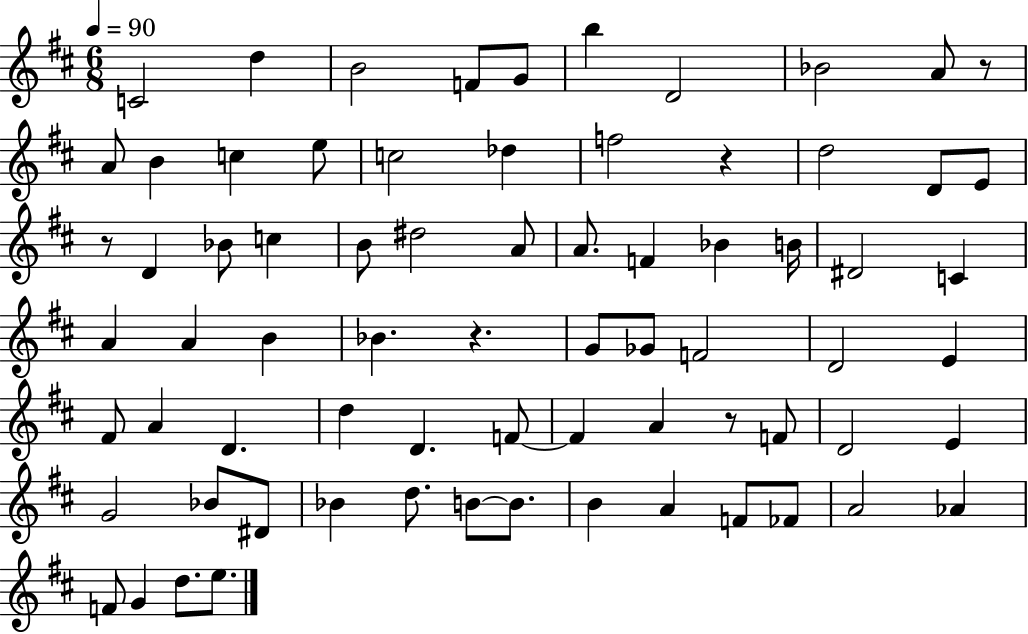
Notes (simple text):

C4/h D5/q B4/h F4/e G4/e B5/q D4/h Bb4/h A4/e R/e A4/e B4/q C5/q E5/e C5/h Db5/q F5/h R/q D5/h D4/e E4/e R/e D4/q Bb4/e C5/q B4/e D#5/h A4/e A4/e. F4/q Bb4/q B4/s D#4/h C4/q A4/q A4/q B4/q Bb4/q. R/q. G4/e Gb4/e F4/h D4/h E4/q F#4/e A4/q D4/q. D5/q D4/q. F4/e F4/q A4/q R/e F4/e D4/h E4/q G4/h Bb4/e D#4/e Bb4/q D5/e. B4/e B4/e. B4/q A4/q F4/e Fb4/e A4/h Ab4/q F4/e G4/q D5/e. E5/e.